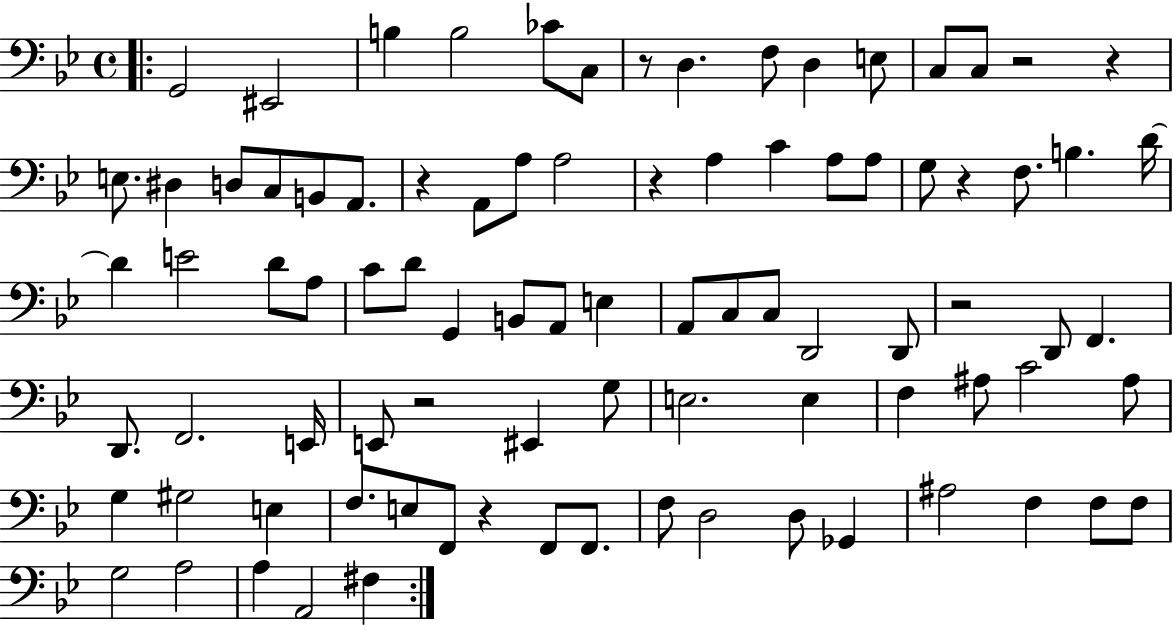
{
  \clef bass
  \time 4/4
  \defaultTimeSignature
  \key bes \major
  \repeat volta 2 { \bar ".|:" g,2 eis,2 | b4 b2 ces'8 c8 | r8 d4. f8 d4 e8 | c8 c8 r2 r4 | \break e8. dis4 d8 c8 b,8 a,8. | r4 a,8 a8 a2 | r4 a4 c'4 a8 a8 | g8 r4 f8. b4. d'16~ | \break d'4 e'2 d'8 a8 | c'8 d'8 g,4 b,8 a,8 e4 | a,8 c8 c8 d,2 d,8 | r2 d,8 f,4. | \break d,8. f,2. e,16 | e,8 r2 eis,4 g8 | e2. e4 | f4 ais8 c'2 ais8 | \break g4 gis2 e4 | f8. e8 f,8 r4 f,8 f,8. | f8 d2 d8 ges,4 | ais2 f4 f8 f8 | \break g2 a2 | a4 a,2 fis4 | }
}